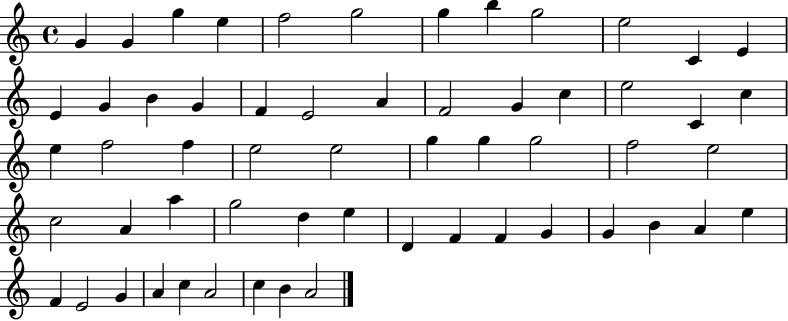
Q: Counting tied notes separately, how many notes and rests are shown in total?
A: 58